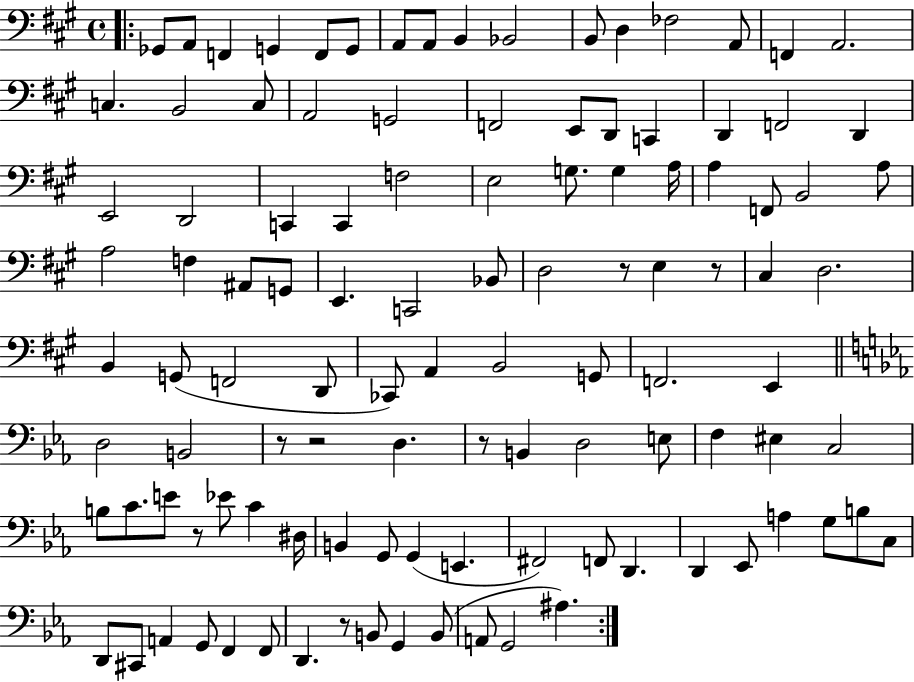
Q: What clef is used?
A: bass